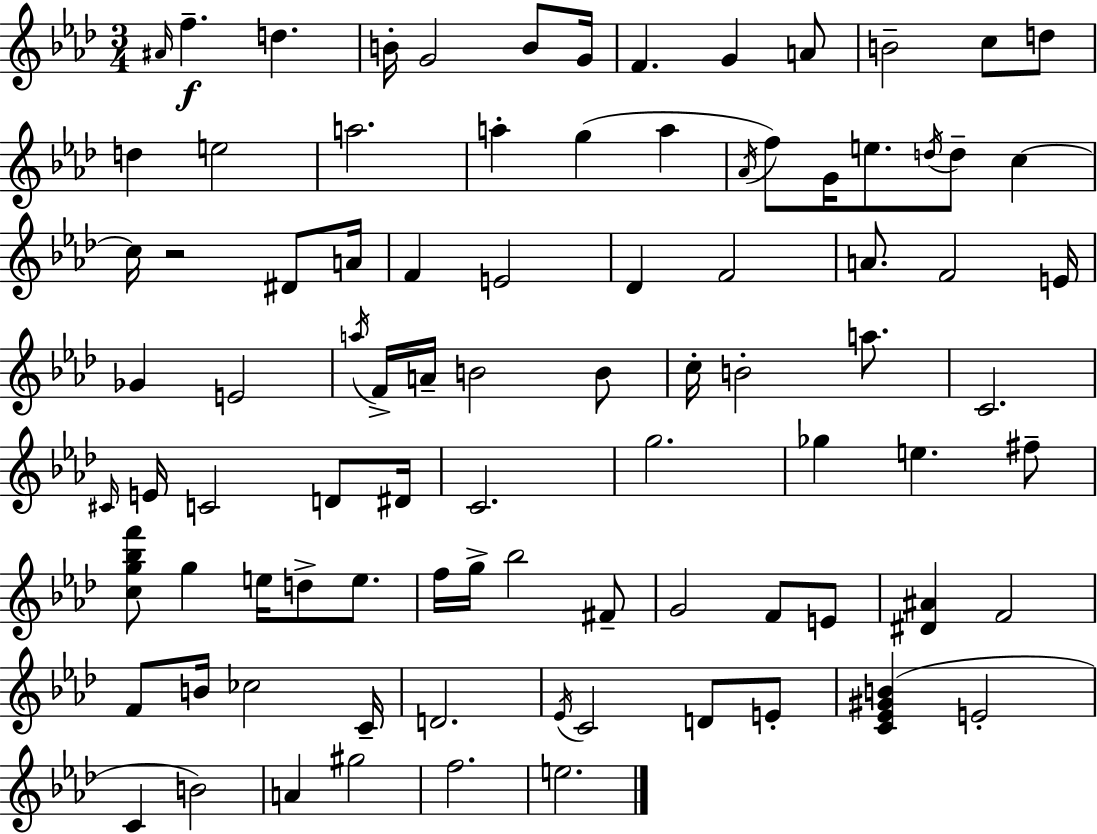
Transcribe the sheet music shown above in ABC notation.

X:1
T:
M:3/4
L:1/8
K:Fm
{^A/2} !f!!tenuto!f3 =d3 | .=B/2 G4 =B G/2 | F3 G2 =A | !tenuto!=B4 c =d |
=d2 =e4 | =a6 | .=a2 (g2 =a2 | {/A/2} f) G/2 =e3/2 {/=d/2} !tenuto!=d c2- |
c/2 z4 ^D =A/2 | F2 =E4 | D2 F4 | =A3/2 F4 =E/2 |
_G2 =E4 | {/=a/2} !accent!F/2 !tenuto!=A/2 =B4 =B | .c/2 .=B4 =a3/2 | C6 |
{^C/2} =E/2 =C4 =D ^D/2 | C6 | g6 | _g2 =e3 !tenuto!^f |
[cgbf'] g2 =e/2 !accent!=d =e3/2 | f/2 !accent!g/2 b4 !tenuto!^F | G4 F =E | [^D^A]2 F4 |
F =B/2 _c4 !tenuto!=C/2 | =D6 | {/E/2} C4 =D .=E | ([CE^G=B]2 .=E4 |
C2 =B4) | =A2 ^g4 | f6 | =e6 |]